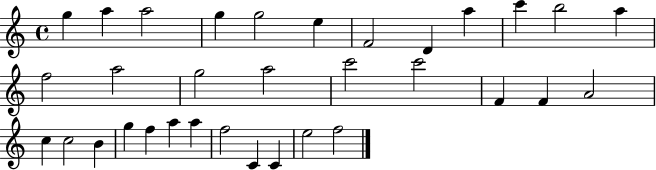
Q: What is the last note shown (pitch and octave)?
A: F5